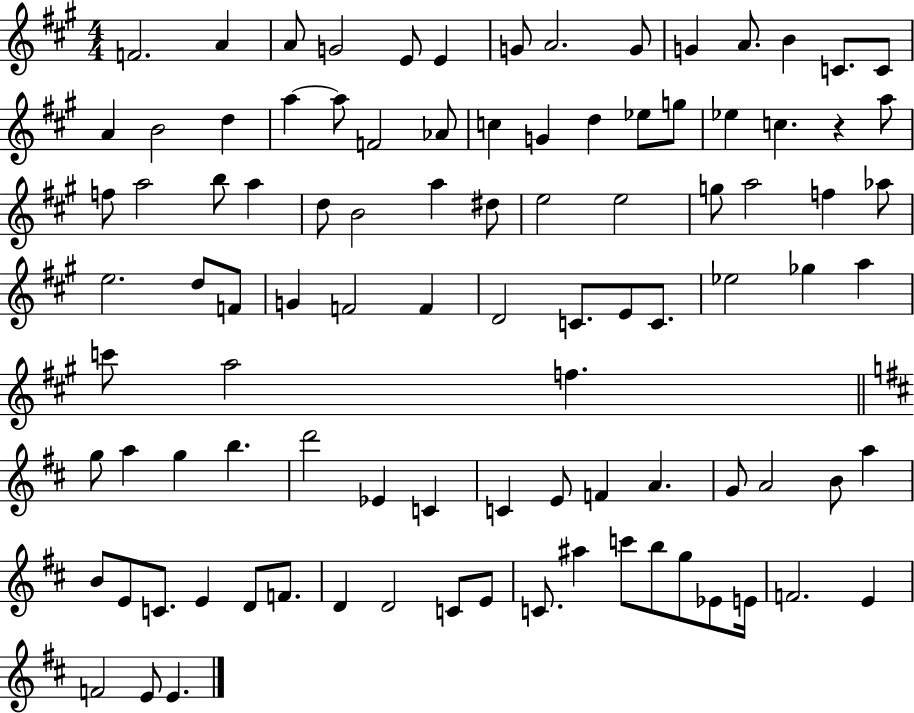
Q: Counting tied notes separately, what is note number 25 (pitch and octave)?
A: Eb5